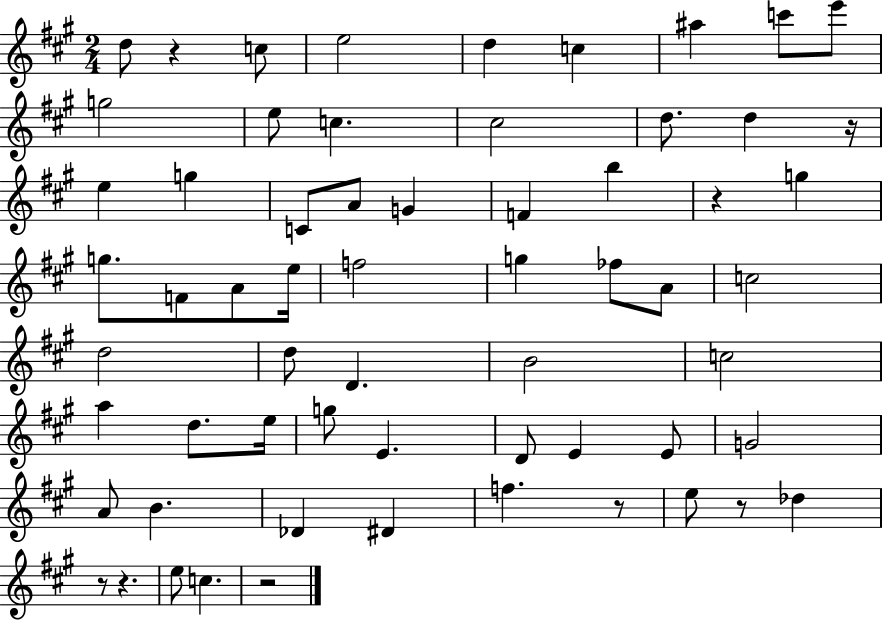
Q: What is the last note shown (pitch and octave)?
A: C5